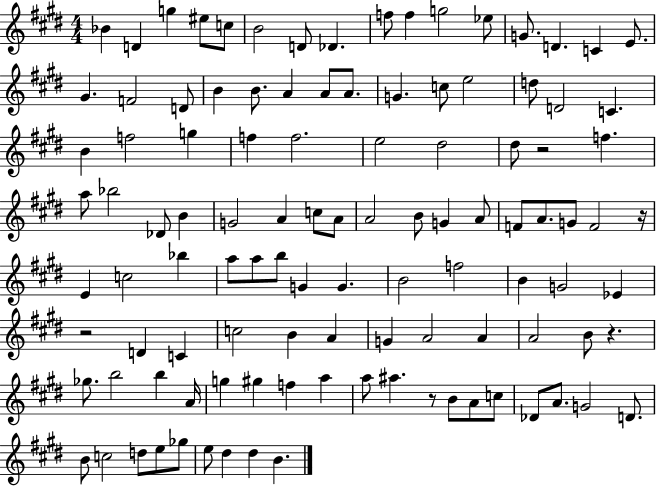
X:1
T:
M:4/4
L:1/8
K:E
_B2 =D2 =g2 ^e =c | B4 =D _D3 | =f =f2 =g4 _e | =G3/2 =D3 =C2 E3/2 |
G3 =F4 =D | B2 B3/2 A2 A A3/2 | =G3 =c e4 | =d =D4 =C3 |
B2 =f4 =g2 | =f2 =f6 | e4 d4 | d z4 =f3 |
a _b4 _D =B2 | =G4 A2 =c A | A4 B =G2 A | =F A3/2 =G =F4 z/2 |
E2 =c4 _b2 | a a b =G2 =G3 | B4 =f4 | B2 =G4 _E2 |
z4 =D2 =C2 | =c4 B2 A2 | =G2 A4 A2 | A4 B z3 |
_g3/2 b4 b2 A/2 | =g2 ^g2 =f2 a2 | a ^a3 z B =A =c | _D A3/2 =G4 =D3/2 |
B =c4 =d e _g | e d2 d2 B3 |]